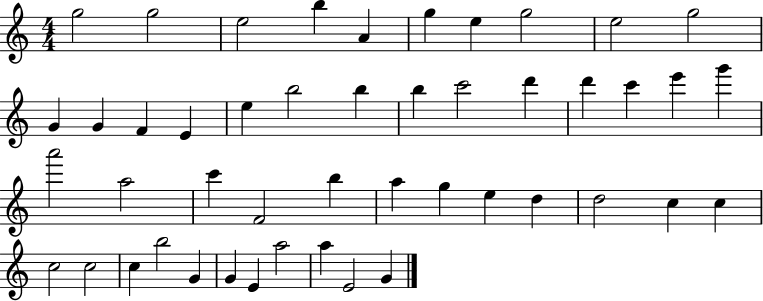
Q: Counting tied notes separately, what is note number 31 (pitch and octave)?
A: G5